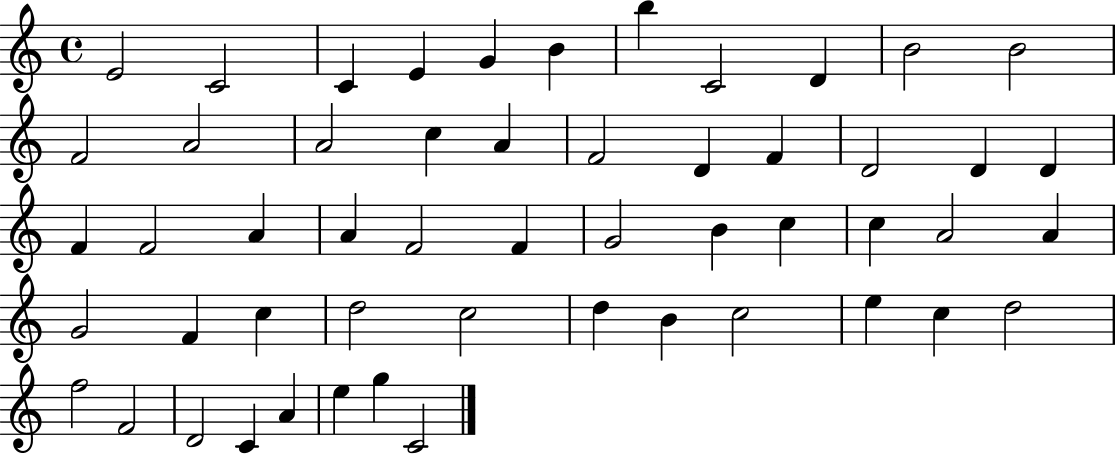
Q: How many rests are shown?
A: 0